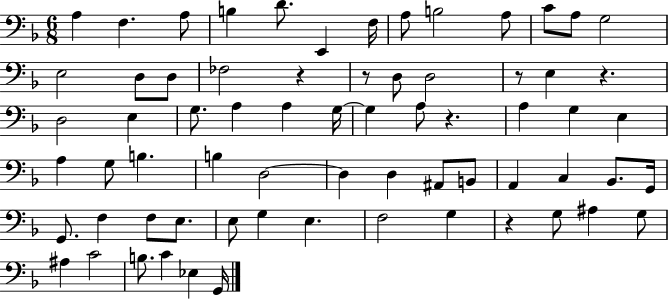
{
  \clef bass
  \numericTimeSignature
  \time 6/8
  \key f \major
  a4 f4. a8 | b4 d'8. e,4 f16 | a8 b2 a8 | c'8 a8 g2 | \break e2 d8 d8 | fes2 r4 | r8 d8 d2 | r8 e4 r4. | \break d2 e4 | g8. a4 a4 g16~ | g4 a8 r4. | a4 g4 e4 | \break a4 g8 b4. | b4 d2~ | d4 d4 ais,8 b,8 | a,4 c4 bes,8. g,16 | \break g,8. f4 f8 e8. | e8 g4 e4. | f2 g4 | r4 g8 ais4 g8 | \break ais4 c'2 | b8. c'4 ees4 g,16 | \bar "|."
}